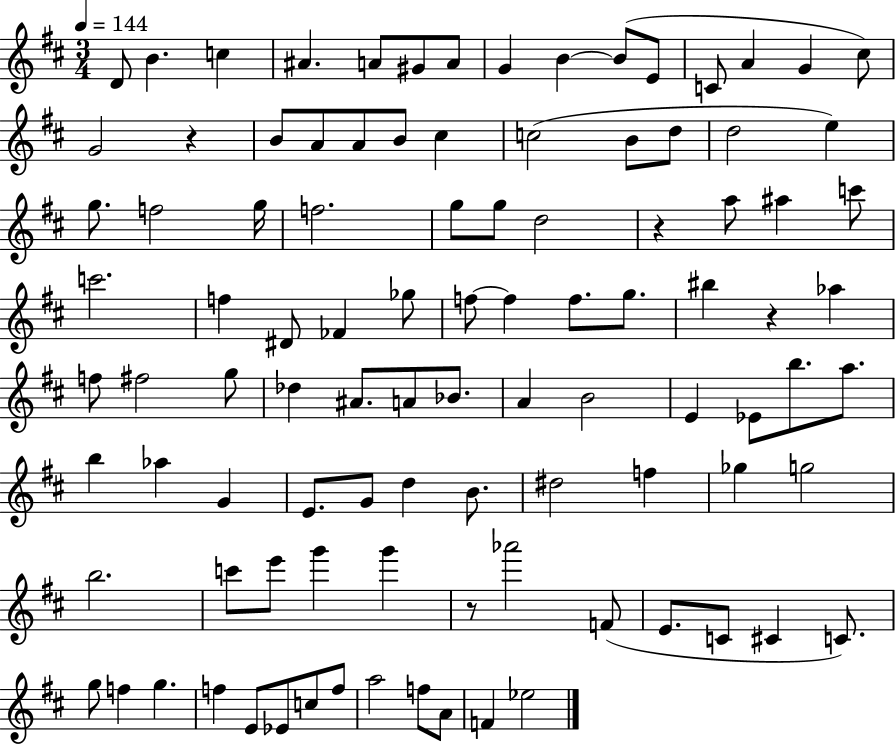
{
  \clef treble
  \numericTimeSignature
  \time 3/4
  \key d \major
  \tempo 4 = 144
  d'8 b'4. c''4 | ais'4. a'8 gis'8 a'8 | g'4 b'4~ b'8( e'8 | c'8 a'4 g'4 cis''8) | \break g'2 r4 | b'8 a'8 a'8 b'8 cis''4 | c''2( b'8 d''8 | d''2 e''4) | \break g''8. f''2 g''16 | f''2. | g''8 g''8 d''2 | r4 a''8 ais''4 c'''8 | \break c'''2. | f''4 dis'8 fes'4 ges''8 | f''8~ f''4 f''8. g''8. | bis''4 r4 aes''4 | \break f''8 fis''2 g''8 | des''4 ais'8. a'8 bes'8. | a'4 b'2 | e'4 ees'8 b''8. a''8. | \break b''4 aes''4 g'4 | e'8. g'8 d''4 b'8. | dis''2 f''4 | ges''4 g''2 | \break b''2. | c'''8 e'''8 g'''4 g'''4 | r8 aes'''2 f'8( | e'8. c'8 cis'4 c'8.) | \break g''8 f''4 g''4. | f''4 e'8 ees'8 c''8 f''8 | a''2 f''8 a'8 | f'4 ees''2 | \break \bar "|."
}